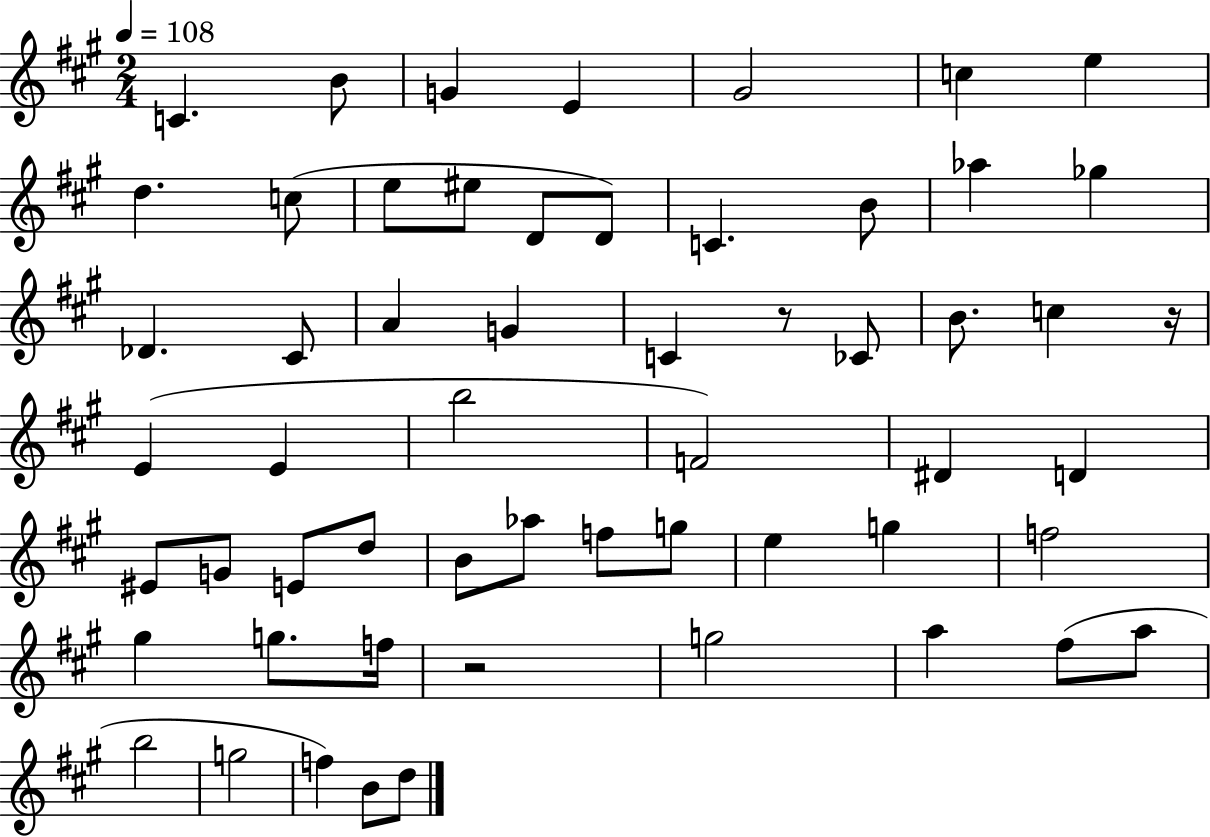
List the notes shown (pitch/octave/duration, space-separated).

C4/q. B4/e G4/q E4/q G#4/h C5/q E5/q D5/q. C5/e E5/e E#5/e D4/e D4/e C4/q. B4/e Ab5/q Gb5/q Db4/q. C#4/e A4/q G4/q C4/q R/e Cb4/e B4/e. C5/q R/s E4/q E4/q B5/h F4/h D#4/q D4/q E#4/e G4/e E4/e D5/e B4/e Ab5/e F5/e G5/e E5/q G5/q F5/h G#5/q G5/e. F5/s R/h G5/h A5/q F#5/e A5/e B5/h G5/h F5/q B4/e D5/e